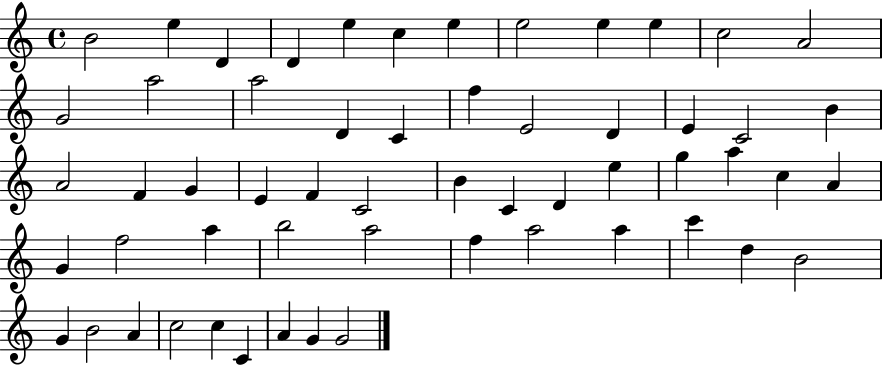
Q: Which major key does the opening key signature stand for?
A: C major